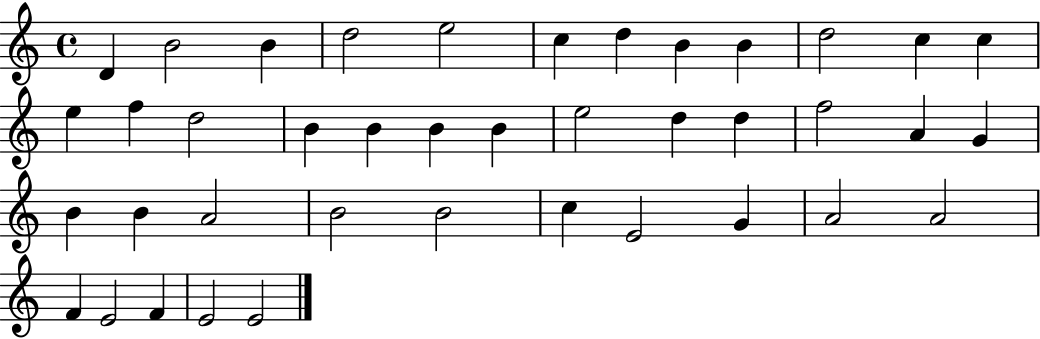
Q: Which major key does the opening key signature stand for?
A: C major